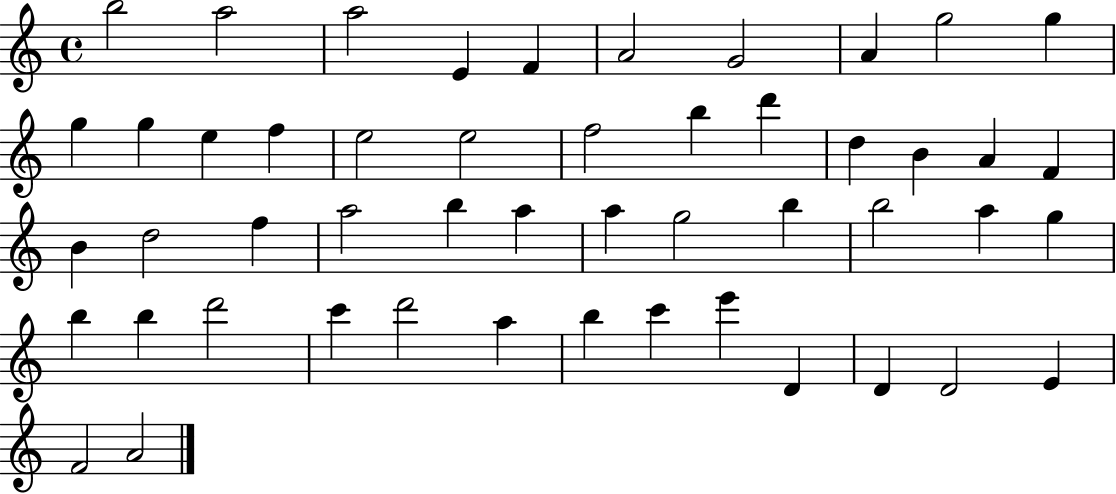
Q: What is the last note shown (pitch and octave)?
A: A4